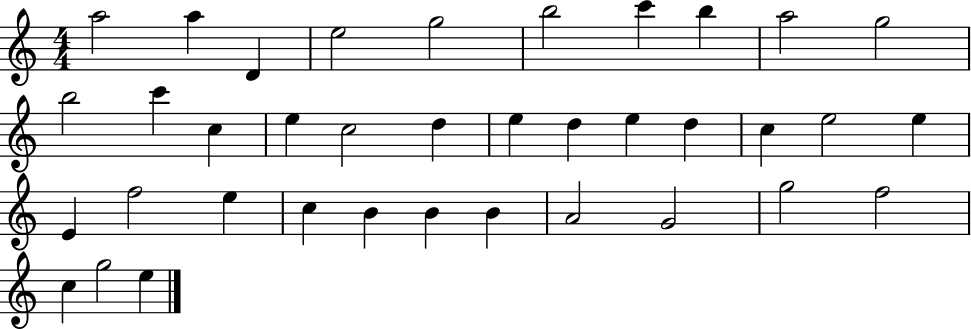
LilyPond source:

{
  \clef treble
  \numericTimeSignature
  \time 4/4
  \key c \major
  a''2 a''4 d'4 | e''2 g''2 | b''2 c'''4 b''4 | a''2 g''2 | \break b''2 c'''4 c''4 | e''4 c''2 d''4 | e''4 d''4 e''4 d''4 | c''4 e''2 e''4 | \break e'4 f''2 e''4 | c''4 b'4 b'4 b'4 | a'2 g'2 | g''2 f''2 | \break c''4 g''2 e''4 | \bar "|."
}